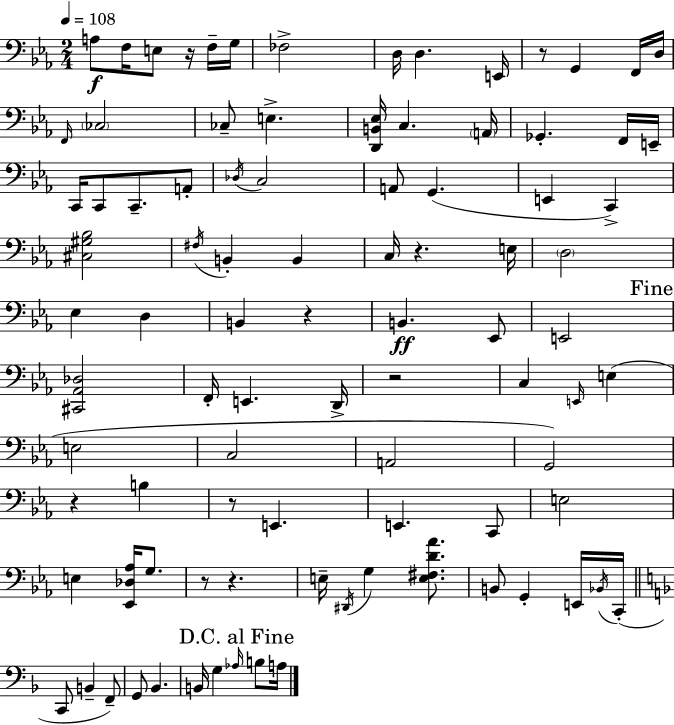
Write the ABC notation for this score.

X:1
T:
M:2/4
L:1/8
Q:1/4=108
K:Eb clef=bass
!f!=A, F,/2 =E, z/2 !tenuto!F,/2 G,/2 | !accent!_F,4 | D,/2 D,3 =E,,/2 | z G,,2 F,,/2 D,/2 |
{F,,/2} _C,4 | !tenuto!_C, !accent!=E,3 | [D,,=B,,E,]/2 C,3 =A,,/2 | ._G,,3 F,,/2 !tenuto!=E,,/2 |
C,,/2 C,, !tenuto!C,,3/2 .=A,, | {/_D,/2} C,4 | =A,, (G,,3 | =E,,2 !accent!C,,2) |
[^C,^G,B,]4 | {/^F,/2} .=B,,2 =B,,2 | C,/2 z3 =E,/2 | D,4 |
E,2 D,2 | =B,,2 z2 | !ff!=B,,3 E,, | =E,,4 "^Fine"|
[^C,,A,,_D,]4 | .F,,/2 =E,,3 !accent!D,,/2 | z4 | C,2 {=E,,/2} (=E,2 |
=E,4 | C,4 | =A,,4 | G,,4) |
z2 =B,2 | z =E,,3 | =E,,3 C,, | =E,4 |
=E,2 [_E,,_D,A,]/2 G,3/2 | z z3 | !tenuto!=E,/2 {/^D,,/2} G,2 [=E,^F,=DA]3/2 | =B,, .G,,2 =E,,/2 {/_B,,/2} (.C,,/2 ||
K:F clef=bass
C,, !tenuto!=B,,2 !tenuto!F,,) | G,, B,,3 | =B,,/2 G,2 {_A,/2} =B, =A,/2 "^D.C. al Fine"|]